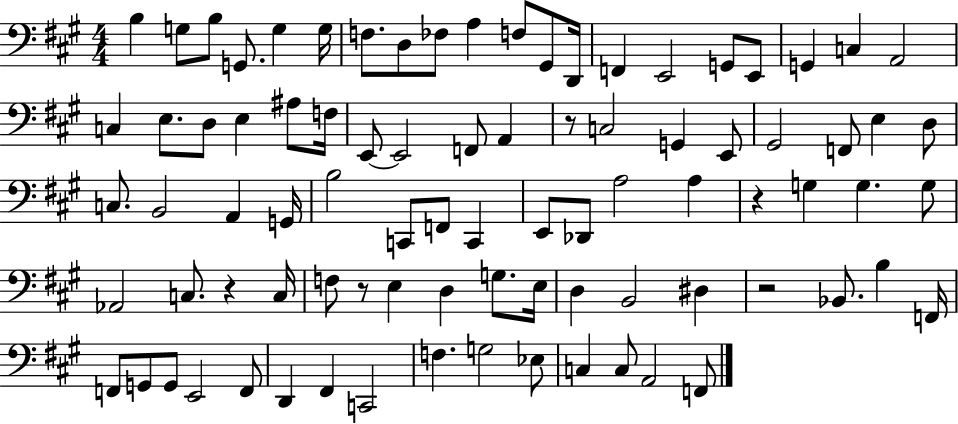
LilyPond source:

{
  \clef bass
  \numericTimeSignature
  \time 4/4
  \key a \major
  b4 g8 b8 g,8. g4 g16 | f8. d8 fes8 a4 f8 gis,8 d,16 | f,4 e,2 g,8 e,8 | g,4 c4 a,2 | \break c4 e8. d8 e4 ais8 f16 | e,8~ e,2 f,8 a,4 | r8 c2 g,4 e,8 | gis,2 f,8 e4 d8 | \break c8. b,2 a,4 g,16 | b2 c,8 f,8 c,4 | e,8 des,8 a2 a4 | r4 g4 g4. g8 | \break aes,2 c8. r4 c16 | f8 r8 e4 d4 g8. e16 | d4 b,2 dis4 | r2 bes,8. b4 f,16 | \break f,8 g,8 g,8 e,2 f,8 | d,4 fis,4 c,2 | f4. g2 ees8 | c4 c8 a,2 f,8 | \break \bar "|."
}